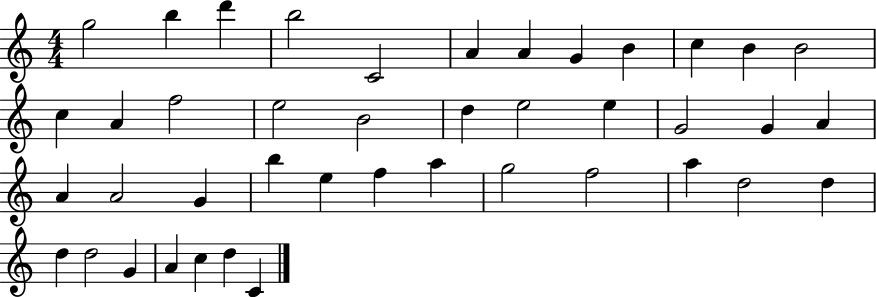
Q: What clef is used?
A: treble